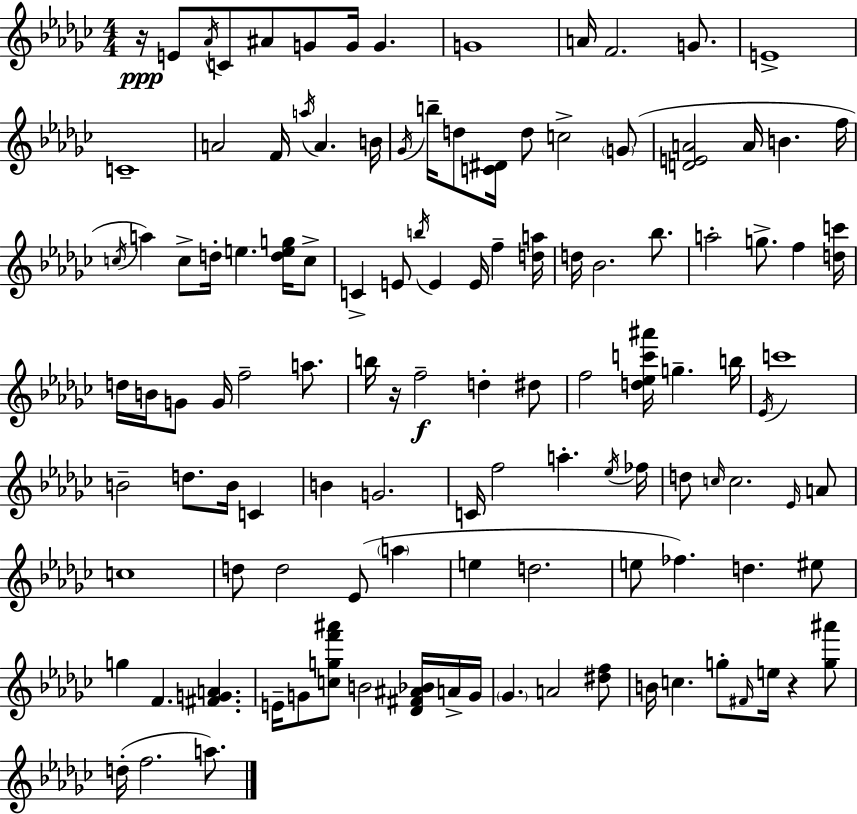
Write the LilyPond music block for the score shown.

{
  \clef treble
  \numericTimeSignature
  \time 4/4
  \key ees \minor
  r16\ppp e'8 \acciaccatura { aes'16 } c'8 ais'8 g'8 g'16 g'4. | g'1 | a'16 f'2. g'8. | e'1-> | \break c'1-- | a'2 f'16 \acciaccatura { a''16 } a'4. b'16 | \acciaccatura { ges'16 } b''16-- d''8 <c' dis'>16 d''8 c''2-> \parenthesize g'8( | <d' e' a'>2 a'16 b'4. f''16 | \break \acciaccatura { c''16 }) a''4 c''8-> d''16-. e''4. <d'' e'' g''>16 c''8-> | c'4-> e'8 \acciaccatura { b''16 } e'4 e'16 f''4-- <d'' a''>16 | d''16 bes'2. bes''8. | a''2-. g''8.-> f''4 <d'' c'''>16 | \break d''16 b'16 g'8 g'16 f''2-- a''8. | b''16 r16 f''2--\f d''4-. dis''8 | f''2 <d'' ees'' c''' ais'''>16 g''4.-- b''16 | \acciaccatura { ees'16 } c'''1 | \break b'2-- d''8. b'16 c'4 | b'4 g'2. | c'16 f''2 a''4.-. \acciaccatura { ees''16 } fes''16 | d''8 \grace { c''16 } c''2. \grace { ees'16 } a'8 | \break c''1 | d''8 d''2 ees'8( \parenthesize a''4 | e''4 d''2. | e''8 fes''4.) d''4. eis''8 | \break g''4 f'4. <fis' g' a'>4. | e'16-- g'8 <c'' g'' f''' ais'''>8 b'2 <des' fis' ais' bes'>16 a'16-> g'16 | \parenthesize ges'4. a'2 <dis'' f''>8 | b'16 c''4. g''8-. \grace { fis'16 } e''16 r4 <g'' ais'''>8 | \break d''16-.( f''2. a''8.) | \bar "|."
}